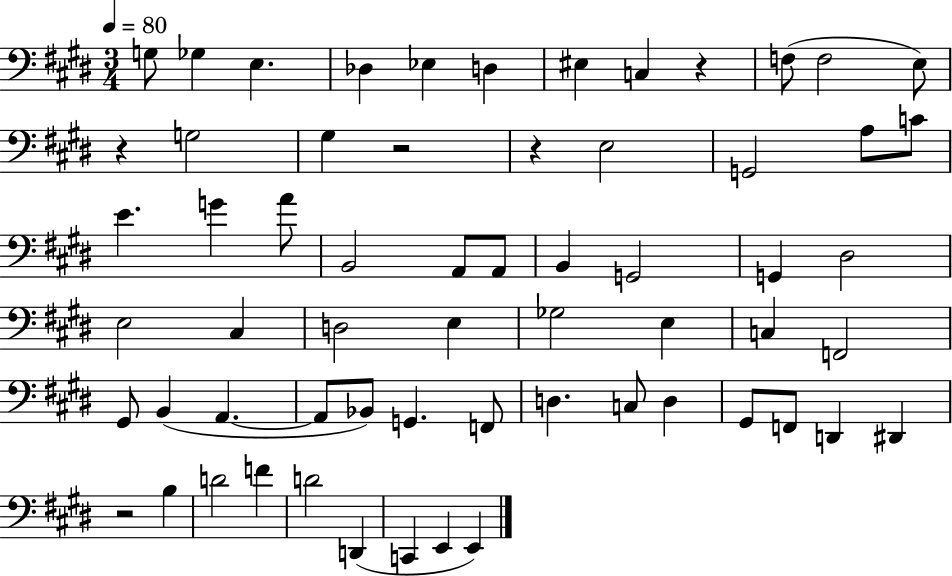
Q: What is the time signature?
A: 3/4